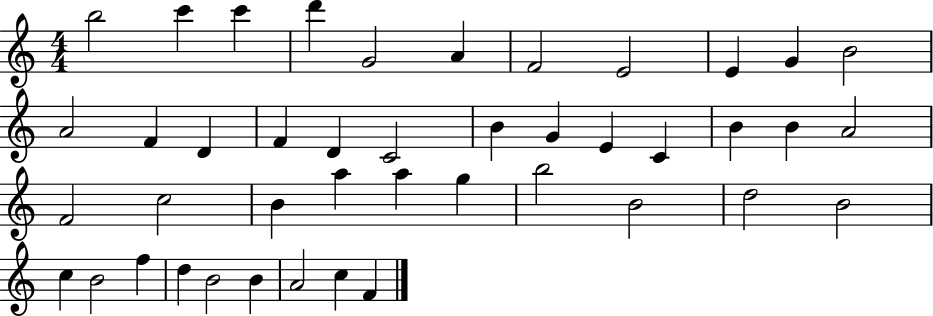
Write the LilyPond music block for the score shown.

{
  \clef treble
  \numericTimeSignature
  \time 4/4
  \key c \major
  b''2 c'''4 c'''4 | d'''4 g'2 a'4 | f'2 e'2 | e'4 g'4 b'2 | \break a'2 f'4 d'4 | f'4 d'4 c'2 | b'4 g'4 e'4 c'4 | b'4 b'4 a'2 | \break f'2 c''2 | b'4 a''4 a''4 g''4 | b''2 b'2 | d''2 b'2 | \break c''4 b'2 f''4 | d''4 b'2 b'4 | a'2 c''4 f'4 | \bar "|."
}